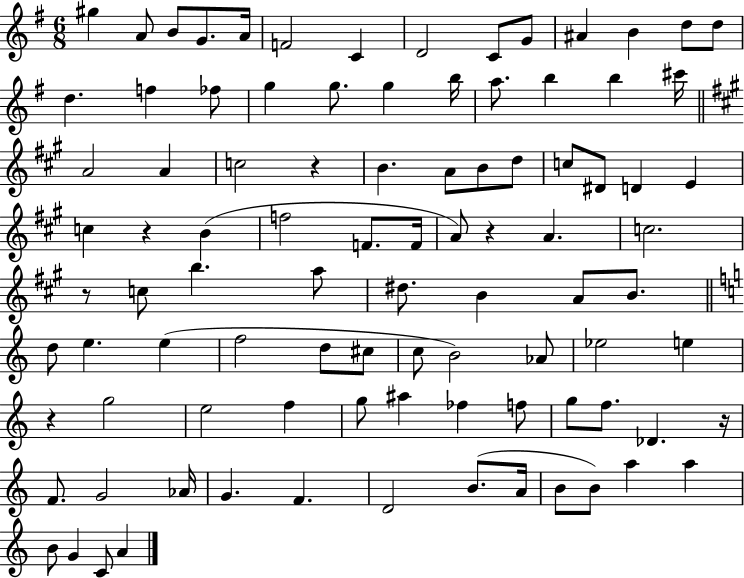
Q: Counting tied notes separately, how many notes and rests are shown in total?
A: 94